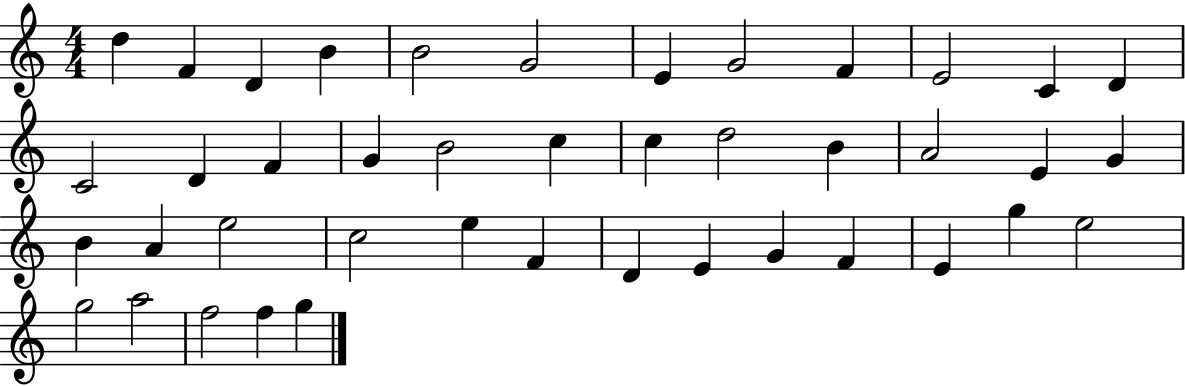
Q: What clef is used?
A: treble